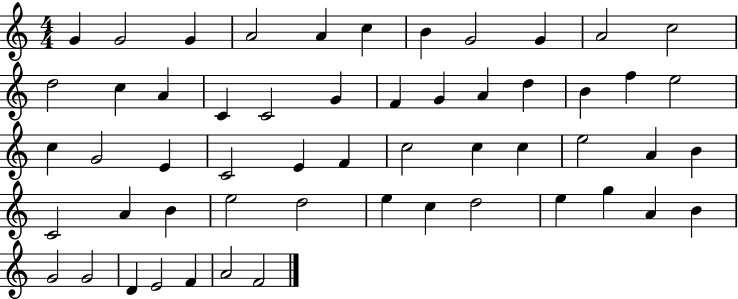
G4/q G4/h G4/q A4/h A4/q C5/q B4/q G4/h G4/q A4/h C5/h D5/h C5/q A4/q C4/q C4/h G4/q F4/q G4/q A4/q D5/q B4/q F5/q E5/h C5/q G4/h E4/q C4/h E4/q F4/q C5/h C5/q C5/q E5/h A4/q B4/q C4/h A4/q B4/q E5/h D5/h E5/q C5/q D5/h E5/q G5/q A4/q B4/q G4/h G4/h D4/q E4/h F4/q A4/h F4/h